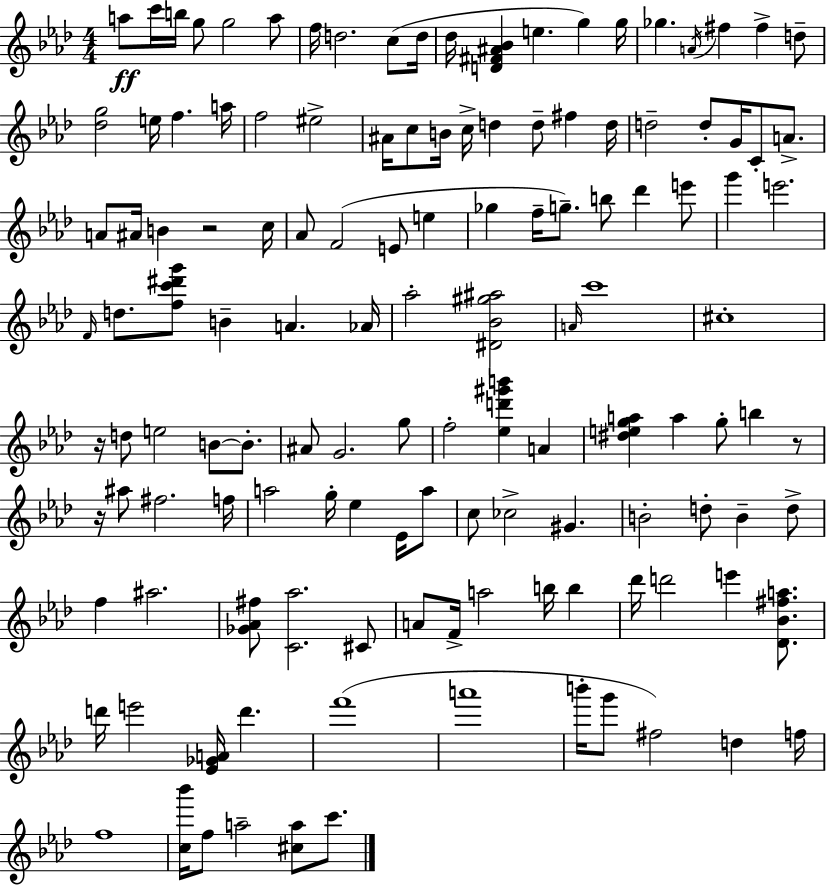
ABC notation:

X:1
T:
M:4/4
L:1/8
K:Fm
!ff!=a c'/2 =b/2 g g4 =a | f/2 =d6 (c =d/2 | d/2 [=D^F^AB]2 =e3 g2) g/2 | _g3 {/=A/2} ^f2 !accent!^f2 !tenuto!=d |
[dg]4 =e/2 f3 =a/2 | f4 !accent!^e4 | ^A/2 c =B/2 !accent!c/2 =d2 !tenuto!=d ^f2 =d/2 | !tenuto!=d4 .=d G/2 .C !accent!=A3/2 |
=A ^A/2 =B2 z4 c/2 | A (F4 =E =e2 | _g2 !tenuto!f/2 !tenuto!=g3/2) =b d'2 =e' | g'2 =e'6 |
{F/2} =d3/2 [fc'^d'g'] !tenuto!=B2 =A3 _A/2 | .a4 [^DB^g^a]4 | {=A/2} c'8 | .^c8 |
z/2 =d =e4 =B- .=B3/2 | ^A G6 g | .f4 [e=d'^g'=b']2 =A2 | [^d=eg=a]2 =a2 .g =b2 z |
z/2 ^a ^f6 =f/2 | =a4 .g/2 e2 E/2 =a | c !accent!_c4 ^G3 | .=B4 .=d !tenuto!=B2 !accent!=d |
f2 ^a6 | [_GA^f] [Ca]6 ^C | =A !accent!F/2 =a4 =b/2 =b2 | d'/2 =d'4 =e'2 [_DB^f=a]3/2 |
=d'/2 =e'4 [_E_G=A]/2 =d'3 | (f'8 | =a'8 | .=b'/2 g' ^f4) =d2 =f/2 |
f8 | [cb']/2 f !tenuto!=a4 [^c=a] =c'3/2 |]